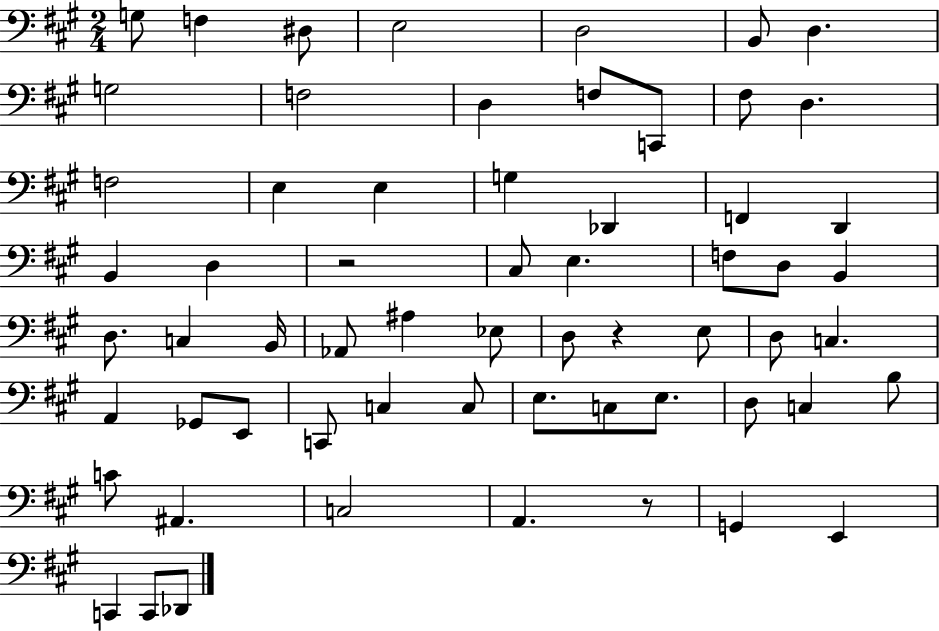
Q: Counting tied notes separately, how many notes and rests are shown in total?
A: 62